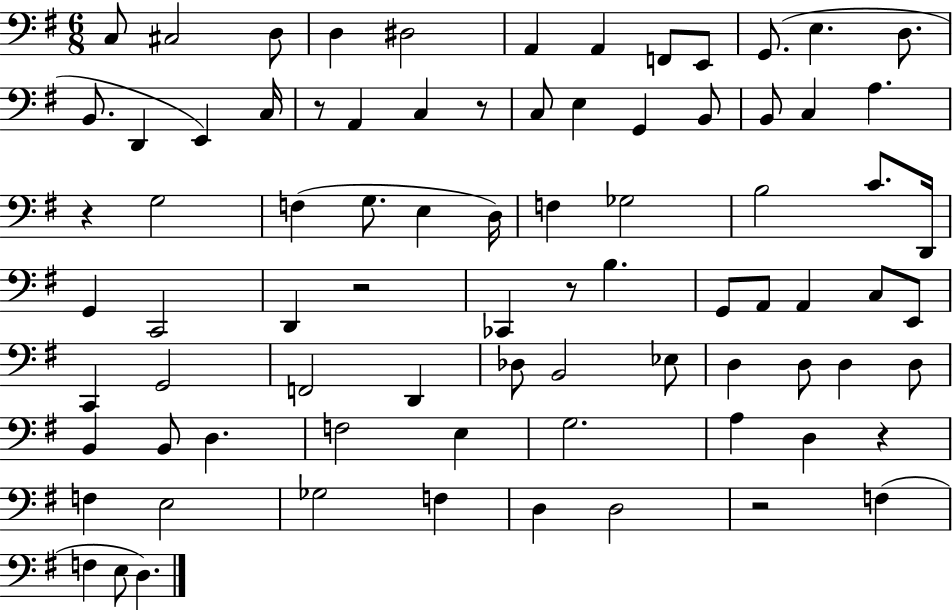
{
  \clef bass
  \numericTimeSignature
  \time 6/8
  \key g \major
  c8 cis2 d8 | d4 dis2 | a,4 a,4 f,8 e,8 | g,8.( e4. d8. | \break b,8. d,4 e,4) c16 | r8 a,4 c4 r8 | c8 e4 g,4 b,8 | b,8 c4 a4. | \break r4 g2 | f4( g8. e4 d16) | f4 ges2 | b2 c'8. d,16 | \break g,4 c,2 | d,4 r2 | ces,4 r8 b4. | g,8 a,8 a,4 c8 e,8 | \break c,4 g,2 | f,2 d,4 | des8 b,2 ees8 | d4 d8 d4 d8 | \break b,4 b,8 d4. | f2 e4 | g2. | a4 d4 r4 | \break f4 e2 | ges2 f4 | d4 d2 | r2 f4( | \break f4 e8 d4.) | \bar "|."
}